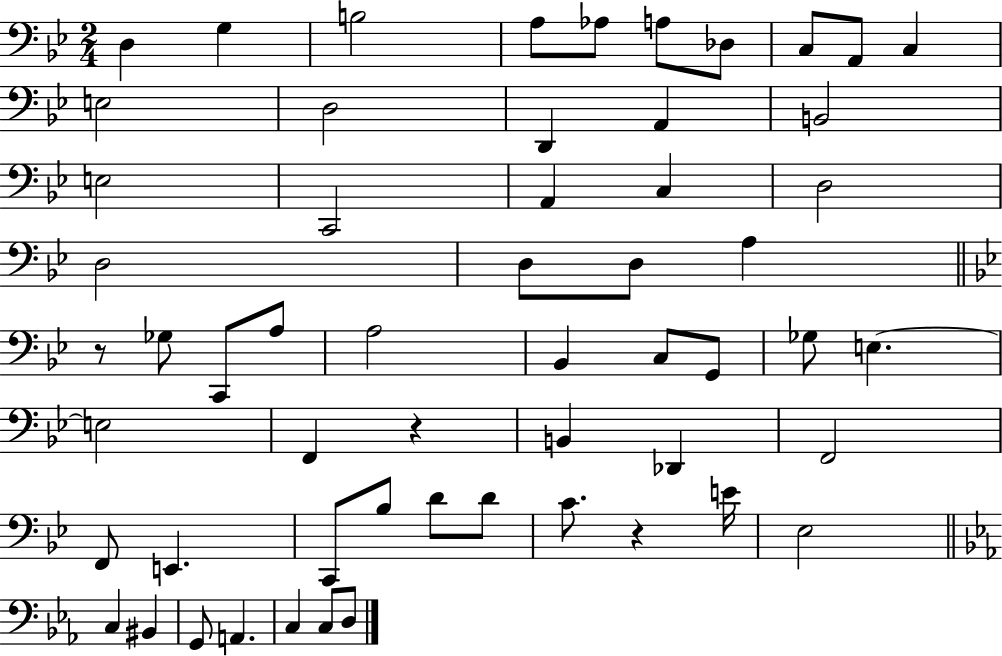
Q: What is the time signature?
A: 2/4